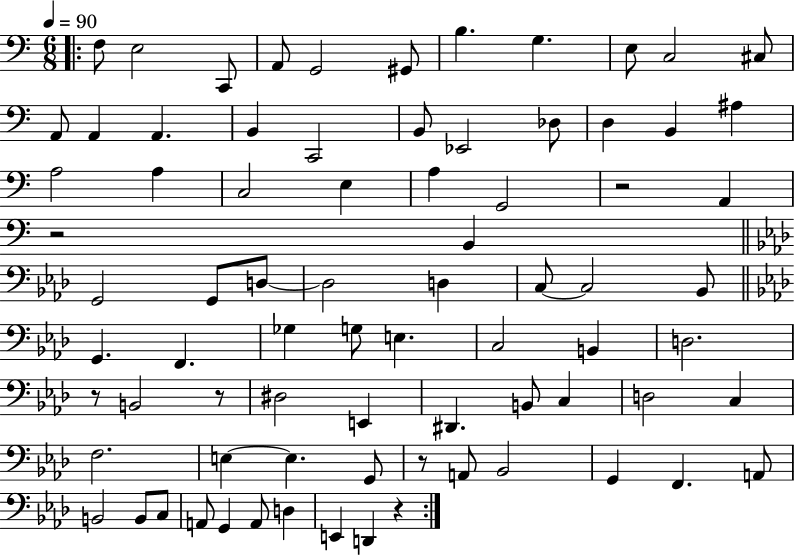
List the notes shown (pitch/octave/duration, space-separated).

F3/e E3/h C2/e A2/e G2/h G#2/e B3/q. G3/q. E3/e C3/h C#3/e A2/e A2/q A2/q. B2/q C2/h B2/e Eb2/h Db3/e D3/q B2/q A#3/q A3/h A3/q C3/h E3/q A3/q G2/h R/h A2/q R/h B2/q G2/h G2/e D3/e D3/h D3/q C3/e C3/h Bb2/e G2/q. F2/q. Gb3/q G3/e E3/q. C3/h B2/q D3/h. R/e B2/h R/e D#3/h E2/q D#2/q. B2/e C3/q D3/h C3/q F3/h. E3/q E3/q. G2/e R/e A2/e Bb2/h G2/q F2/q. A2/e B2/h B2/e C3/e A2/e G2/q A2/e D3/q E2/q D2/q R/q